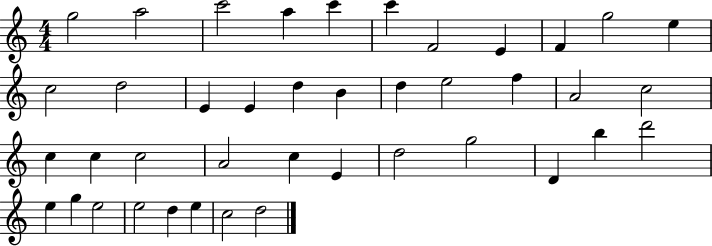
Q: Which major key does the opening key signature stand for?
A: C major